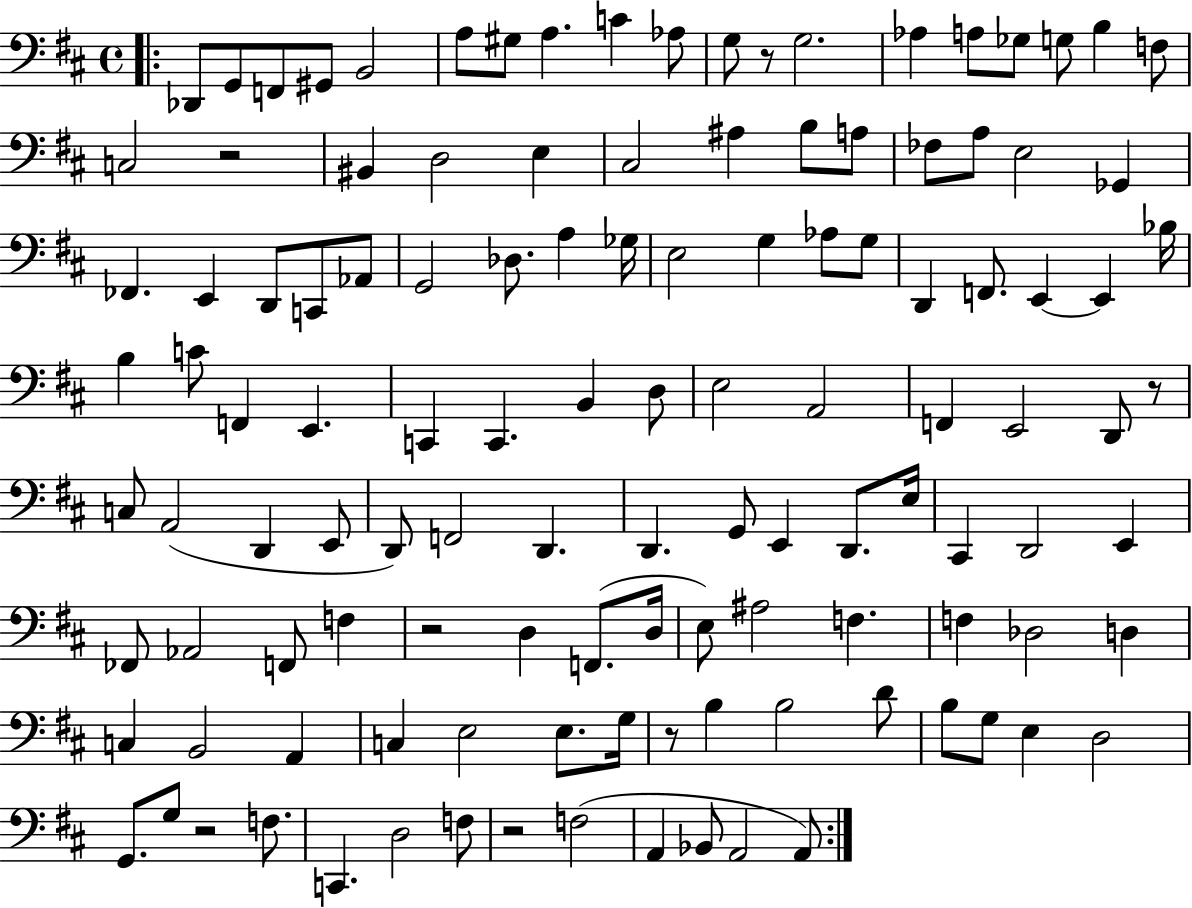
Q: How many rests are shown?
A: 7